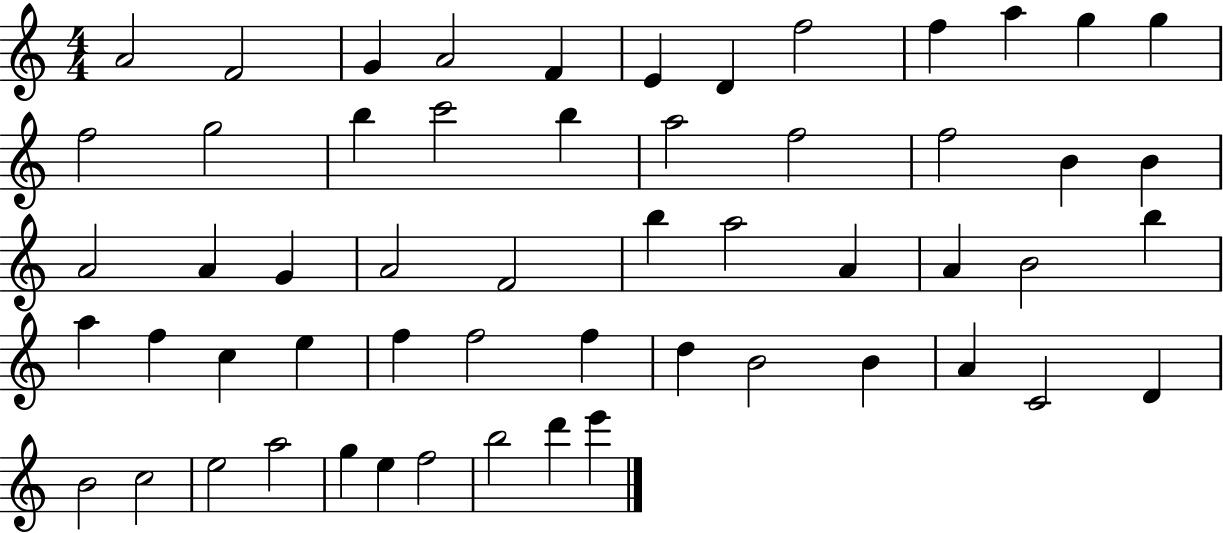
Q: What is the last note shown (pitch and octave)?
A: E6